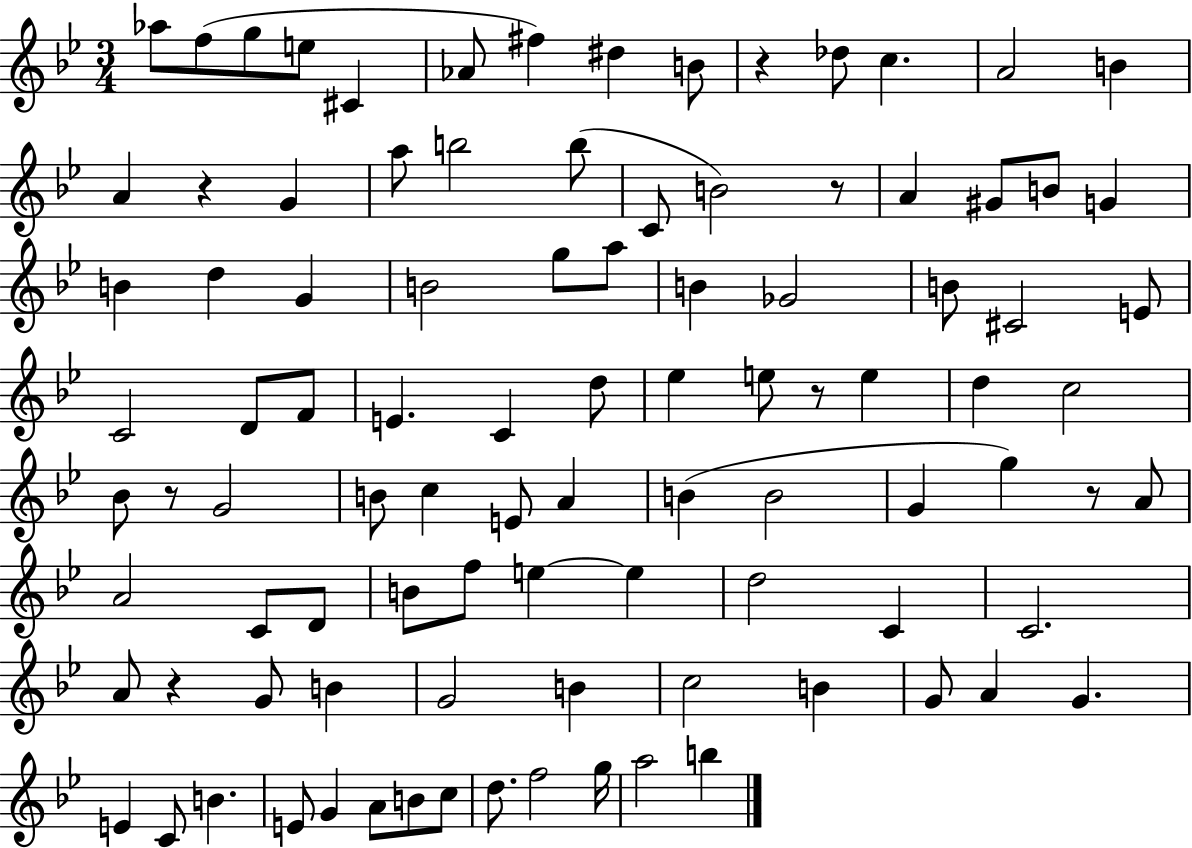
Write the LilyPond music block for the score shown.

{
  \clef treble
  \numericTimeSignature
  \time 3/4
  \key bes \major
  aes''8 f''8( g''8 e''8 cis'4 | aes'8 fis''4) dis''4 b'8 | r4 des''8 c''4. | a'2 b'4 | \break a'4 r4 g'4 | a''8 b''2 b''8( | c'8 b'2) r8 | a'4 gis'8 b'8 g'4 | \break b'4 d''4 g'4 | b'2 g''8 a''8 | b'4 ges'2 | b'8 cis'2 e'8 | \break c'2 d'8 f'8 | e'4. c'4 d''8 | ees''4 e''8 r8 e''4 | d''4 c''2 | \break bes'8 r8 g'2 | b'8 c''4 e'8 a'4 | b'4( b'2 | g'4 g''4) r8 a'8 | \break a'2 c'8 d'8 | b'8 f''8 e''4~ e''4 | d''2 c'4 | c'2. | \break a'8 r4 g'8 b'4 | g'2 b'4 | c''2 b'4 | g'8 a'4 g'4. | \break e'4 c'8 b'4. | e'8 g'4 a'8 b'8 c''8 | d''8. f''2 g''16 | a''2 b''4 | \break \bar "|."
}